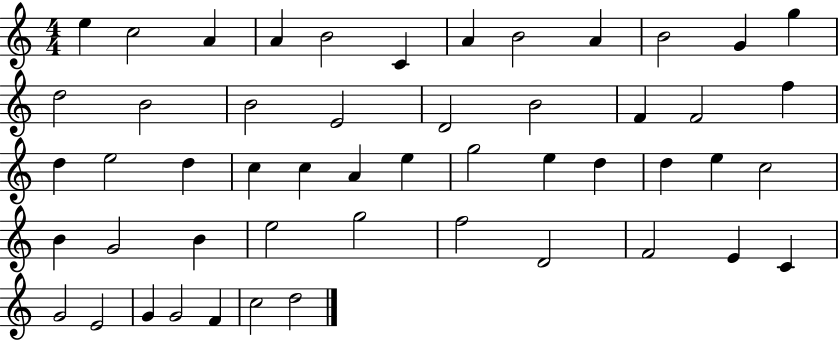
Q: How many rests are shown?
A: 0